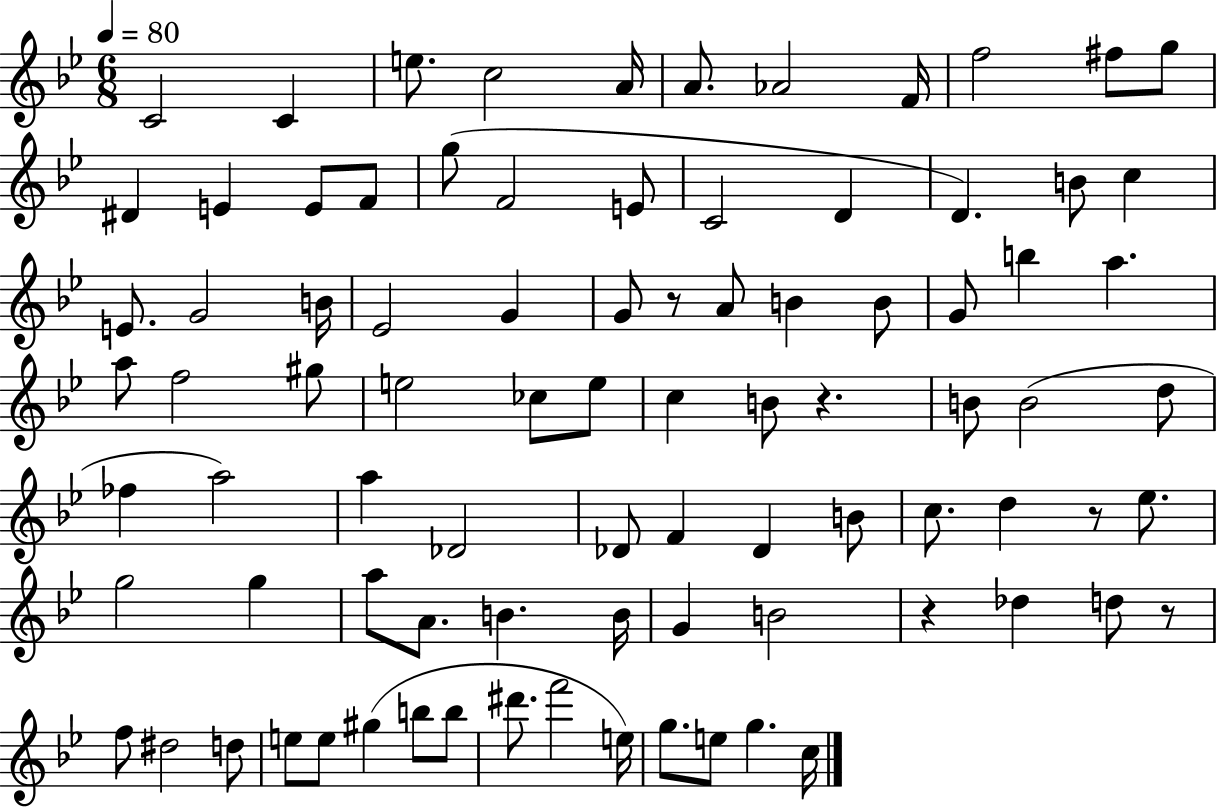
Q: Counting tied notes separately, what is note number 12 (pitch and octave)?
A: D#4